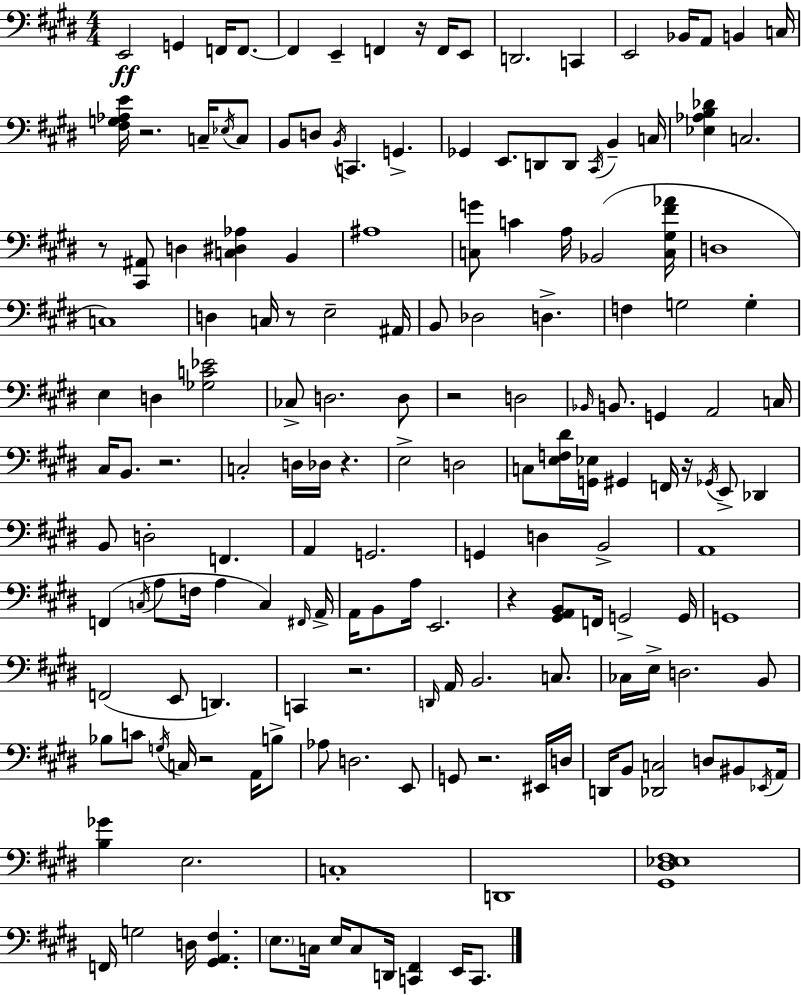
X:1
T:
M:4/4
L:1/8
K:E clef=bass
!ff!E,,4 =G,,2 =F,,/2 =F,,3/2- | =F,,2 !tenuto!E,,2 =F,,2 z/2 =F,,/2 E,, | =D,,6 =C,,2 | E,,4 _B,,/2 A,, =B,,2 =C,/2 |
[F,=G,_A,E]/2 z6 !tenuto!=C,/2 {/_E,/2} =C, | B,, =D, {/B,,/2} =C,,3 !accent!=G,,3 | _G,,2 E,,3/2 =D,, =D,, {/C,,/2} !tenuto!B,,2 =C,/2 | [_E,_A,B,_D]2 =C,6 |
z [C,,^A,,] =D,2 [=C,^D,_A,]2 B,,2 | ^A,8 | [=C,=G] =C2 A,/2 (_B,,4 [=C,^G,F_A]/2 | =D,8 |
=C,8) | =D,2 =C,/2 z !tenuto!E,4 ^A,,/2 | B,, _D,4 !accent!=D,3 | =F,2 =G,4 .=G,2 |
E,2 =D,2 [_G,=C_E]4 | !accent!_C, =D,6 =D, | z4 =D,4 | {_B,,/2} =B,,3/2 =G,,2 A,,4 =C,/2 |
C,/2 B,,3/2 z6 | .=C,4 =D,/2 _D,/2 z3 | !accent!E,4 =D,4 | =C, [E,=F,D]/2 [=G,,_E,]/2 ^G,,2 =F,,/2 z/2 {/_G,,/2} !accent!=E,, _D,,2 |
B,, .=D,4 =F,,3 | A,,2 =G,,6 | =G,,2 =D,2 !accent!B,,4 | A,,8 |
(=F,,2 {/=C,/2} A, =F,/2 A,2 =C,2) {^F,,/2} !accent!A,,/2 | A,,/2 B,, A,/2 E,,6 | z2 [G,,A,,B,,] =F,,/2 !accent!=G,,4 =G,,/2 | =G,,8 |
(=F,,4 E,, =D,,3) | =C,,2 z6 | {=D,,/2} A,,/2 B,,6 =C,3/2 | _C,/2 !accent!E,/2 =D,6 B,, |
_B, =C {/=G,/2} =C,/2 z4 A,,/2 !accent!=B, | _A, =D,6 E,, | =G,, z6 ^E,,/2 =D,/2 | =D,,/2 B,, [_D,,=C,]4 =D, ^B,, {/_E,,/2} A,,/2 |
[B,_G]2 E,6 | .=C,8 | =D,,8 | [G,,D,_E,F,]8 |
=F,,/2 =G,4 =D,/2 [^G,,A,,^F,]3 | E,3/2 =C,/2 E,/2 =C, =D,,/2 [=C,,F,,]2 E,,/2 =C,,3/2 |]